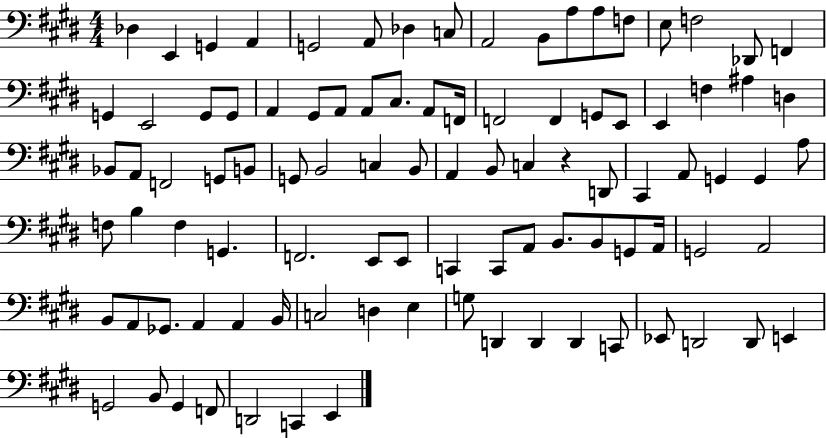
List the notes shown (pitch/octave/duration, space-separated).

Db3/q E2/q G2/q A2/q G2/h A2/e Db3/q C3/e A2/h B2/e A3/e A3/e F3/e E3/e F3/h Db2/e F2/q G2/q E2/h G2/e G2/e A2/q G#2/e A2/e A2/e C#3/e. A2/e F2/s F2/h F2/q G2/e E2/e E2/q F3/q A#3/q D3/q Bb2/e A2/e F2/h G2/e B2/e G2/e B2/h C3/q B2/e A2/q B2/e C3/q R/q D2/e C#2/q A2/e G2/q G2/q A3/e F3/e B3/q F3/q G2/q. F2/h. E2/e E2/e C2/q C2/e A2/e B2/e. B2/e G2/e A2/s G2/h A2/h B2/e A2/e Gb2/e. A2/q A2/q B2/s C3/h D3/q E3/q G3/e D2/q D2/q D2/q C2/e Eb2/e D2/h D2/e E2/q G2/h B2/e G2/q F2/e D2/h C2/q E2/q